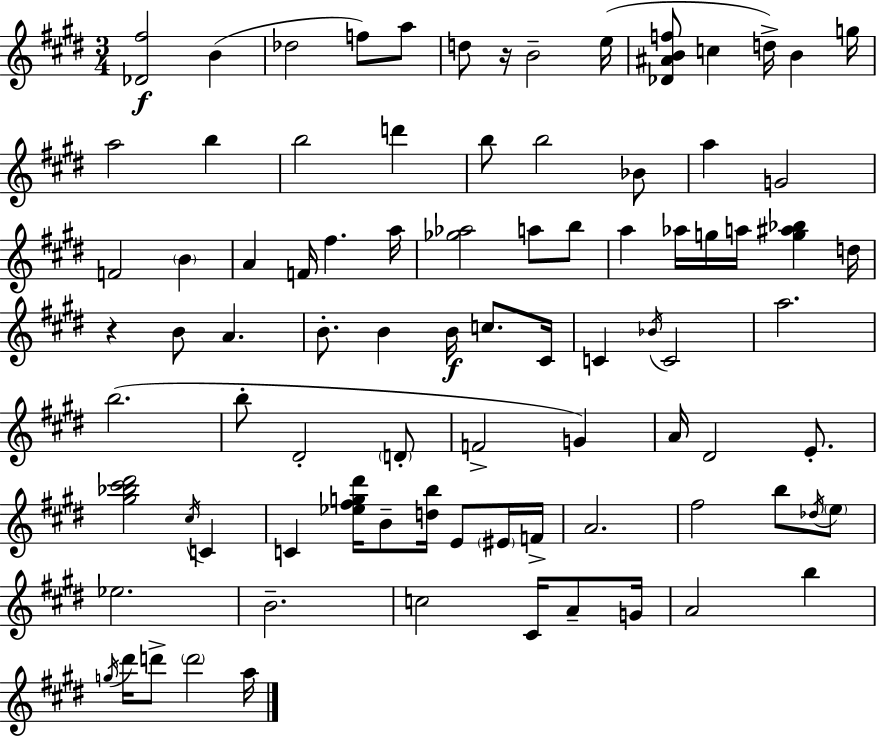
[Db4,F#5]/h B4/q Db5/h F5/e A5/e D5/e R/s B4/h E5/s [Db4,A#4,B4,F5]/e C5/q D5/s B4/q G5/s A5/h B5/q B5/h D6/q B5/e B5/h Bb4/e A5/q G4/h F4/h B4/q A4/q F4/s F#5/q. A5/s [Gb5,Ab5]/h A5/e B5/e A5/q Ab5/s G5/s A5/s [G5,A#5,Bb5]/q D5/s R/q B4/e A4/q. B4/e. B4/q B4/s C5/e. C#4/s C4/q {Bb4/s} C4/h A5/h. B5/h. B5/e D#4/h D4/e F4/h G4/q A4/s D#4/h E4/e. [G#5,Bb5,C#6,D#6]/h {C#5/s} C4/q C4/q [Eb5,F#5,G5,D#6]/s B4/e [D5,B5]/s E4/e E#4/s F4/s A4/h. F#5/h B5/e {Db5/s} E5/e Eb5/h. B4/h. C5/h C#4/s A4/e G4/s A4/h B5/q {G5/s} D#6/s D6/e D6/h A5/s